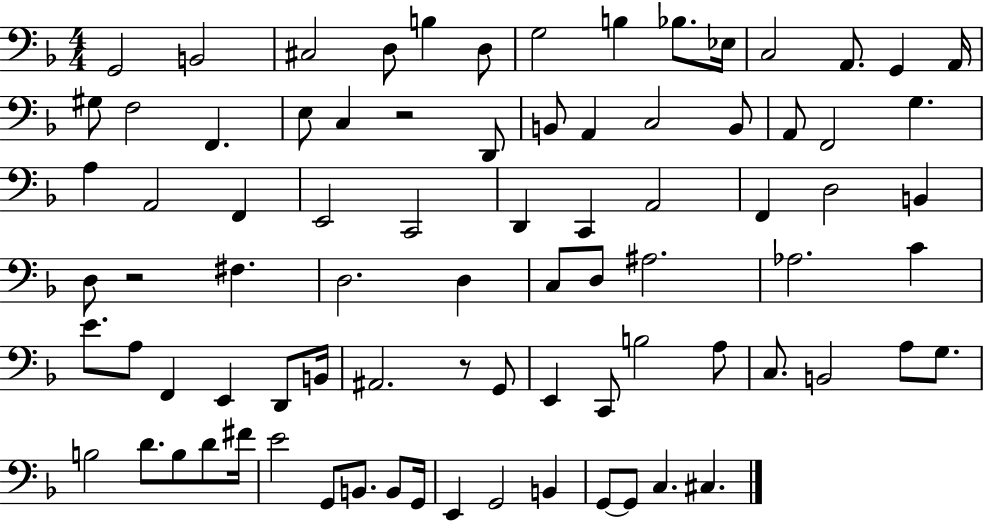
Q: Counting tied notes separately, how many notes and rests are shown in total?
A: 83